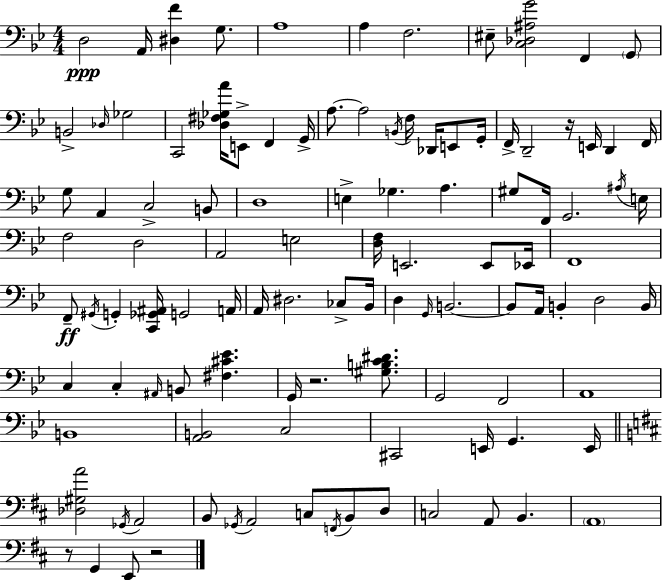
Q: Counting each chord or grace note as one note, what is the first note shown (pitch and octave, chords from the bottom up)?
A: D3